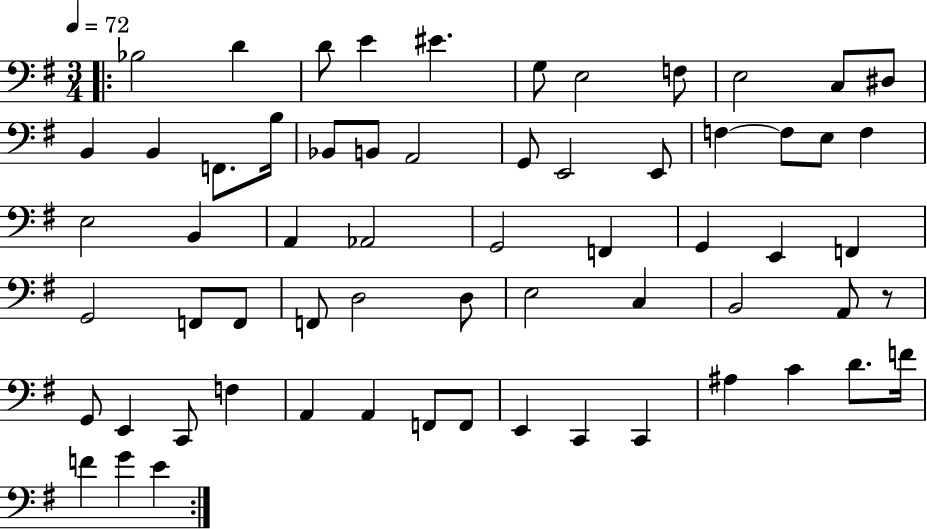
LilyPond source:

{
  \clef bass
  \numericTimeSignature
  \time 3/4
  \key g \major
  \tempo 4 = 72
  \repeat volta 2 { \bar ".|:" bes2 d'4 | d'8 e'4 eis'4. | g8 e2 f8 | e2 c8 dis8 | \break b,4 b,4 f,8. b16 | bes,8 b,8 a,2 | g,8 e,2 e,8 | f4~ f8 e8 f4 | \break e2 b,4 | a,4 aes,2 | g,2 f,4 | g,4 e,4 f,4 | \break g,2 f,8 f,8 | f,8 d2 d8 | e2 c4 | b,2 a,8 r8 | \break g,8 e,4 c,8 f4 | a,4 a,4 f,8 f,8 | e,4 c,4 c,4 | ais4 c'4 d'8. f'16 | \break f'4 g'4 e'4 | }
}